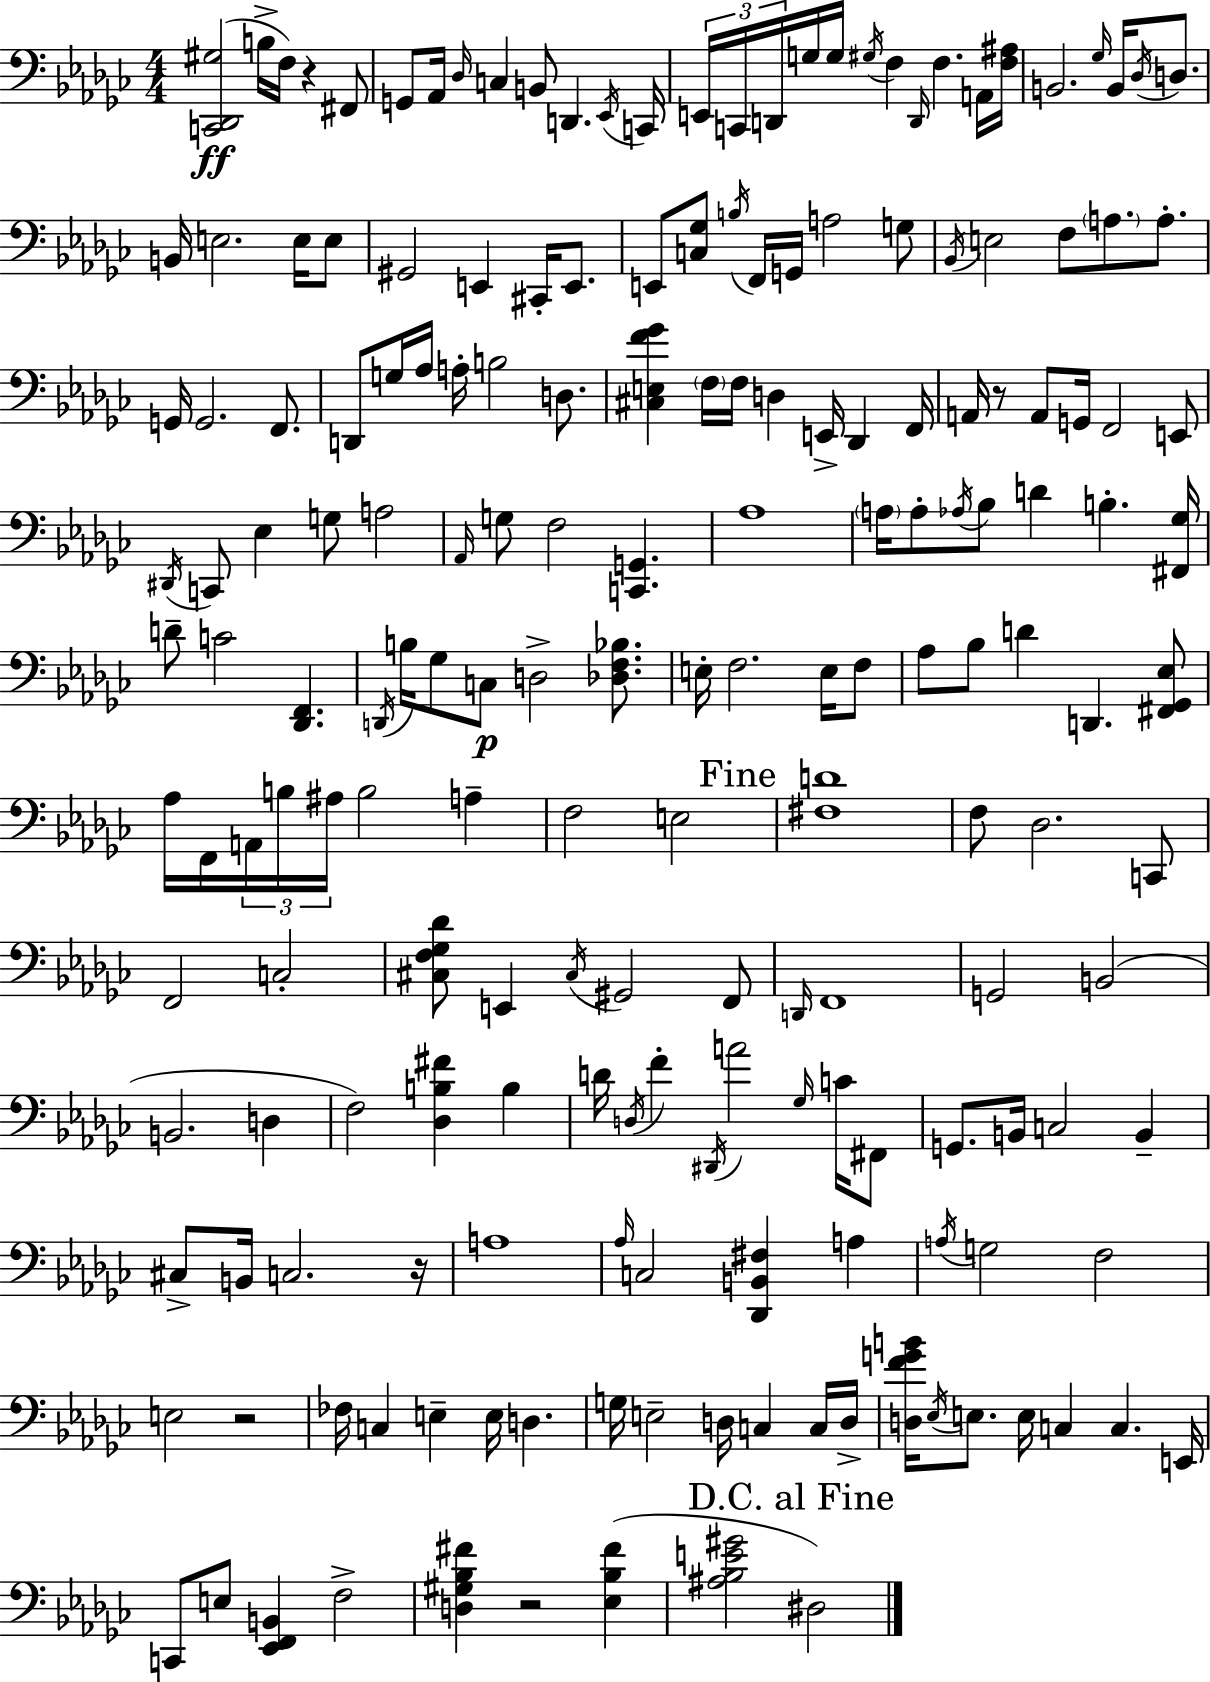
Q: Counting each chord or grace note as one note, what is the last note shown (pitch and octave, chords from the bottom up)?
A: D#3